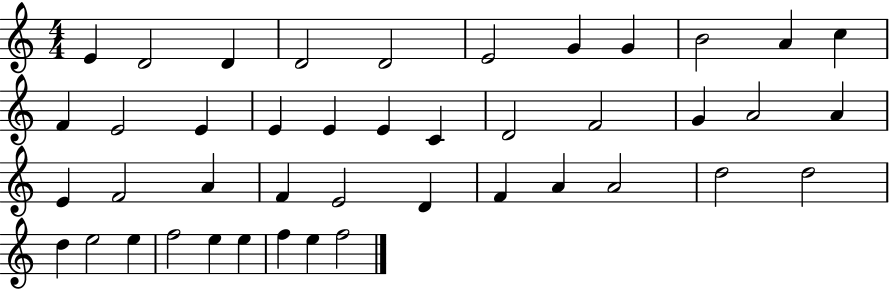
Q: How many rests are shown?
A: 0